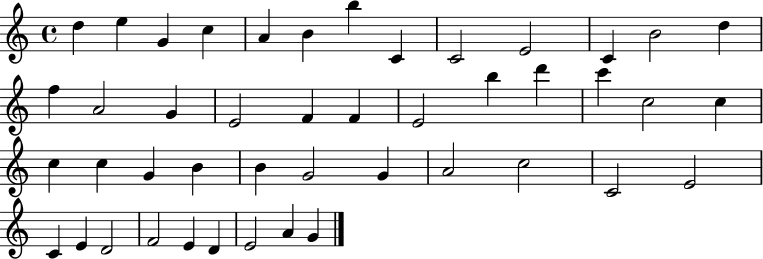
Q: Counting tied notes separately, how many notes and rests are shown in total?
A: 45